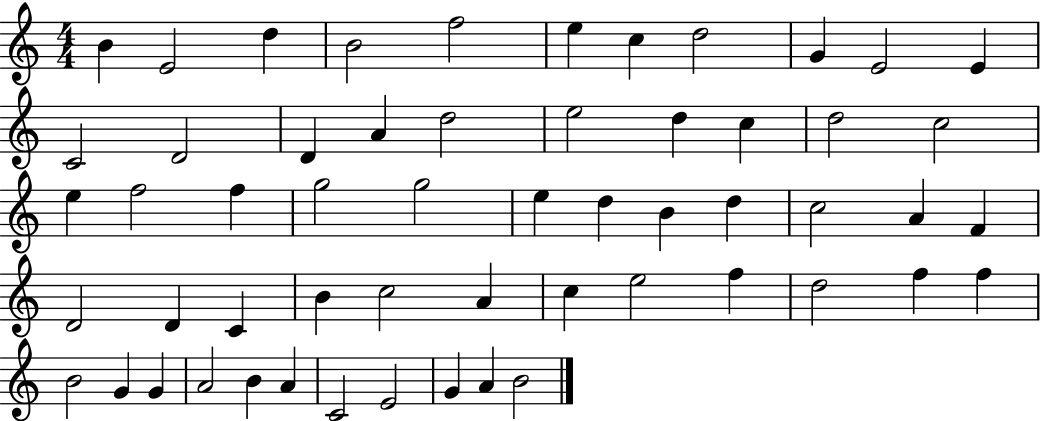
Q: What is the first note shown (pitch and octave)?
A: B4